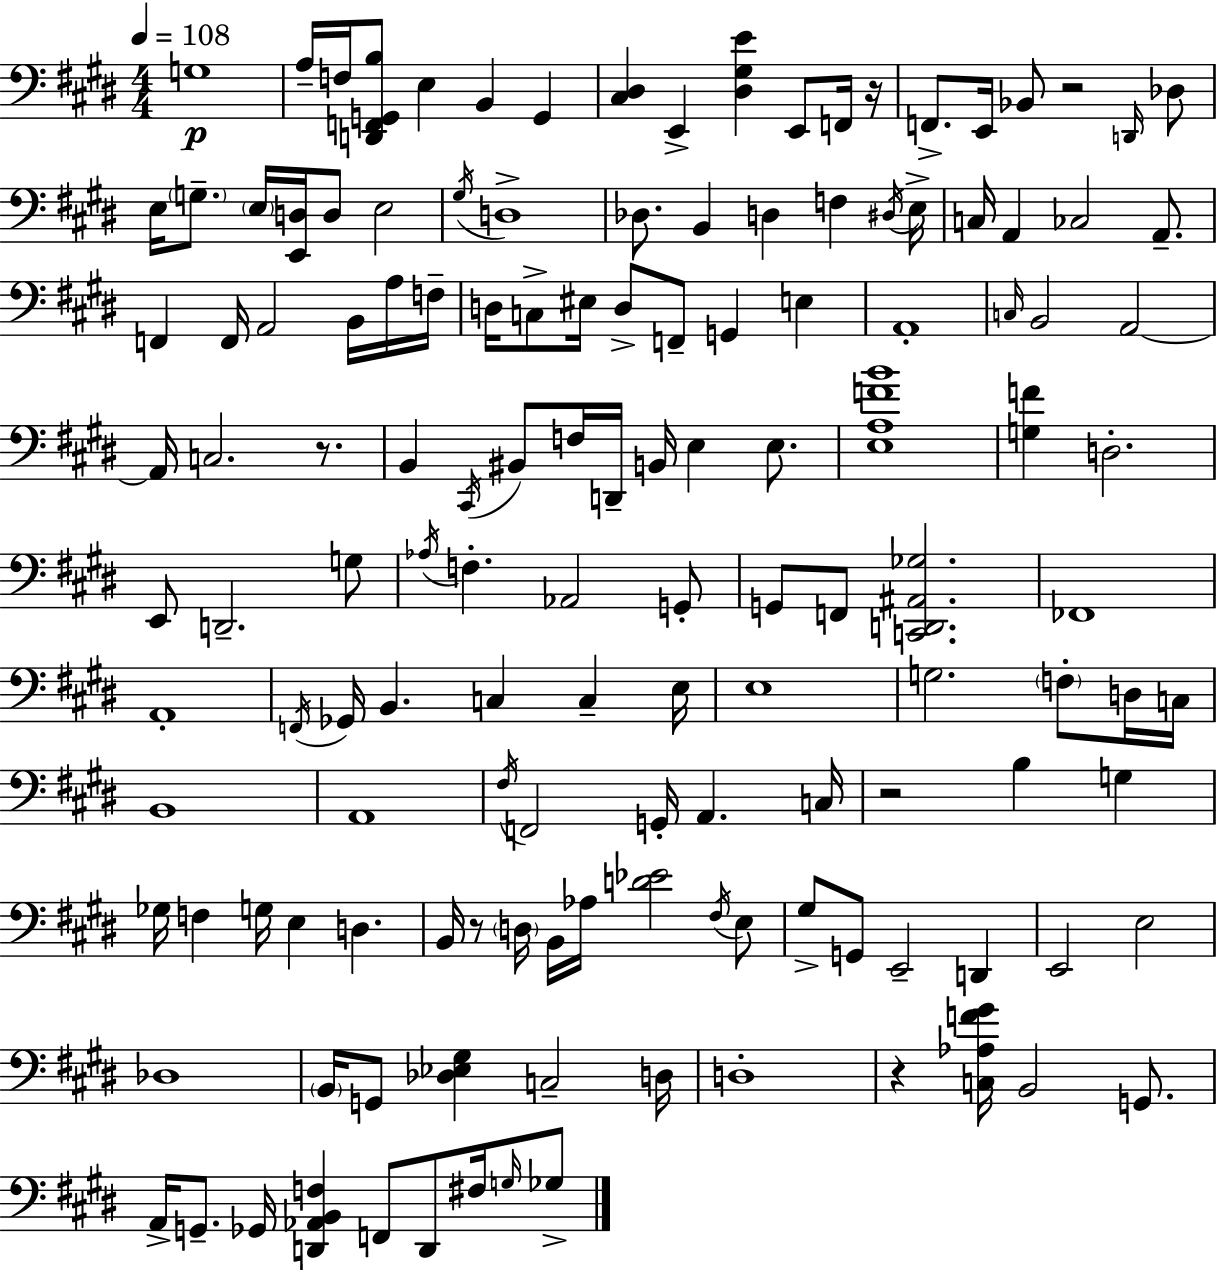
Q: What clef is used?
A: bass